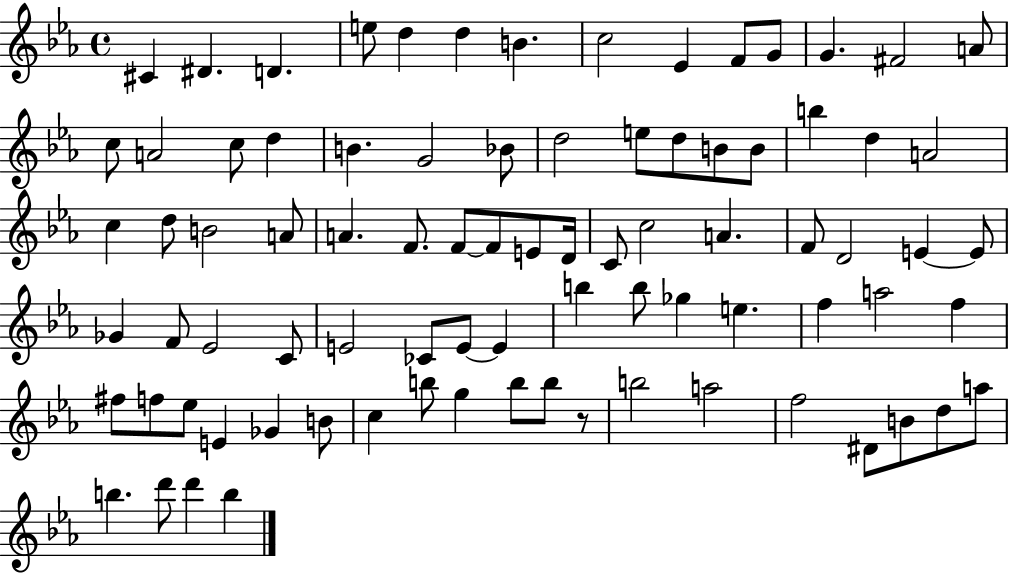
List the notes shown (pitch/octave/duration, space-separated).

C#4/q D#4/q. D4/q. E5/e D5/q D5/q B4/q. C5/h Eb4/q F4/e G4/e G4/q. F#4/h A4/e C5/e A4/h C5/e D5/q B4/q. G4/h Bb4/e D5/h E5/e D5/e B4/e B4/e B5/q D5/q A4/h C5/q D5/e B4/h A4/e A4/q. F4/e. F4/e F4/e E4/e D4/s C4/e C5/h A4/q. F4/e D4/h E4/q E4/e Gb4/q F4/e Eb4/h C4/e E4/h Cb4/e E4/e E4/q B5/q B5/e Gb5/q E5/q. F5/q A5/h F5/q F#5/e F5/e Eb5/e E4/q Gb4/q B4/e C5/q B5/e G5/q B5/e B5/e R/e B5/h A5/h F5/h D#4/e B4/e D5/e A5/e B5/q. D6/e D6/q B5/q